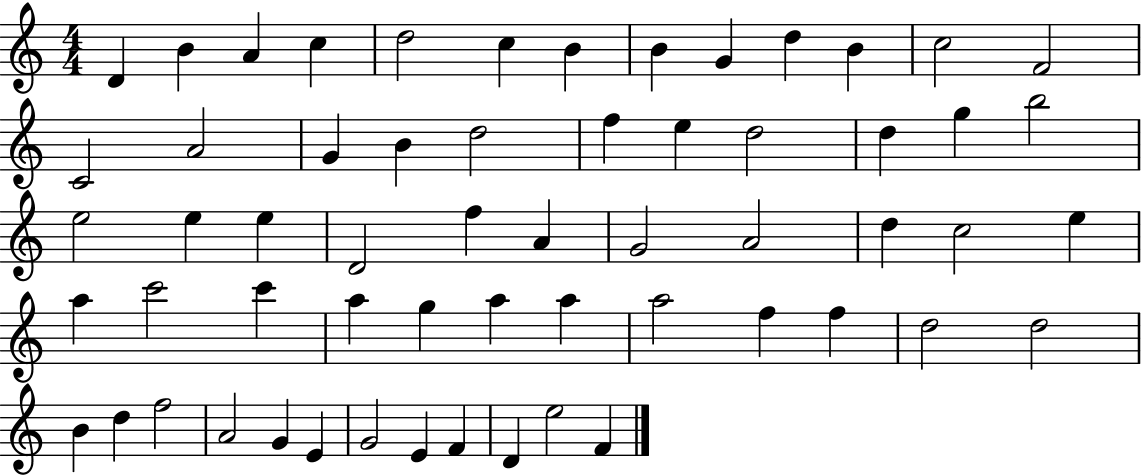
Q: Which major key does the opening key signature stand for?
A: C major